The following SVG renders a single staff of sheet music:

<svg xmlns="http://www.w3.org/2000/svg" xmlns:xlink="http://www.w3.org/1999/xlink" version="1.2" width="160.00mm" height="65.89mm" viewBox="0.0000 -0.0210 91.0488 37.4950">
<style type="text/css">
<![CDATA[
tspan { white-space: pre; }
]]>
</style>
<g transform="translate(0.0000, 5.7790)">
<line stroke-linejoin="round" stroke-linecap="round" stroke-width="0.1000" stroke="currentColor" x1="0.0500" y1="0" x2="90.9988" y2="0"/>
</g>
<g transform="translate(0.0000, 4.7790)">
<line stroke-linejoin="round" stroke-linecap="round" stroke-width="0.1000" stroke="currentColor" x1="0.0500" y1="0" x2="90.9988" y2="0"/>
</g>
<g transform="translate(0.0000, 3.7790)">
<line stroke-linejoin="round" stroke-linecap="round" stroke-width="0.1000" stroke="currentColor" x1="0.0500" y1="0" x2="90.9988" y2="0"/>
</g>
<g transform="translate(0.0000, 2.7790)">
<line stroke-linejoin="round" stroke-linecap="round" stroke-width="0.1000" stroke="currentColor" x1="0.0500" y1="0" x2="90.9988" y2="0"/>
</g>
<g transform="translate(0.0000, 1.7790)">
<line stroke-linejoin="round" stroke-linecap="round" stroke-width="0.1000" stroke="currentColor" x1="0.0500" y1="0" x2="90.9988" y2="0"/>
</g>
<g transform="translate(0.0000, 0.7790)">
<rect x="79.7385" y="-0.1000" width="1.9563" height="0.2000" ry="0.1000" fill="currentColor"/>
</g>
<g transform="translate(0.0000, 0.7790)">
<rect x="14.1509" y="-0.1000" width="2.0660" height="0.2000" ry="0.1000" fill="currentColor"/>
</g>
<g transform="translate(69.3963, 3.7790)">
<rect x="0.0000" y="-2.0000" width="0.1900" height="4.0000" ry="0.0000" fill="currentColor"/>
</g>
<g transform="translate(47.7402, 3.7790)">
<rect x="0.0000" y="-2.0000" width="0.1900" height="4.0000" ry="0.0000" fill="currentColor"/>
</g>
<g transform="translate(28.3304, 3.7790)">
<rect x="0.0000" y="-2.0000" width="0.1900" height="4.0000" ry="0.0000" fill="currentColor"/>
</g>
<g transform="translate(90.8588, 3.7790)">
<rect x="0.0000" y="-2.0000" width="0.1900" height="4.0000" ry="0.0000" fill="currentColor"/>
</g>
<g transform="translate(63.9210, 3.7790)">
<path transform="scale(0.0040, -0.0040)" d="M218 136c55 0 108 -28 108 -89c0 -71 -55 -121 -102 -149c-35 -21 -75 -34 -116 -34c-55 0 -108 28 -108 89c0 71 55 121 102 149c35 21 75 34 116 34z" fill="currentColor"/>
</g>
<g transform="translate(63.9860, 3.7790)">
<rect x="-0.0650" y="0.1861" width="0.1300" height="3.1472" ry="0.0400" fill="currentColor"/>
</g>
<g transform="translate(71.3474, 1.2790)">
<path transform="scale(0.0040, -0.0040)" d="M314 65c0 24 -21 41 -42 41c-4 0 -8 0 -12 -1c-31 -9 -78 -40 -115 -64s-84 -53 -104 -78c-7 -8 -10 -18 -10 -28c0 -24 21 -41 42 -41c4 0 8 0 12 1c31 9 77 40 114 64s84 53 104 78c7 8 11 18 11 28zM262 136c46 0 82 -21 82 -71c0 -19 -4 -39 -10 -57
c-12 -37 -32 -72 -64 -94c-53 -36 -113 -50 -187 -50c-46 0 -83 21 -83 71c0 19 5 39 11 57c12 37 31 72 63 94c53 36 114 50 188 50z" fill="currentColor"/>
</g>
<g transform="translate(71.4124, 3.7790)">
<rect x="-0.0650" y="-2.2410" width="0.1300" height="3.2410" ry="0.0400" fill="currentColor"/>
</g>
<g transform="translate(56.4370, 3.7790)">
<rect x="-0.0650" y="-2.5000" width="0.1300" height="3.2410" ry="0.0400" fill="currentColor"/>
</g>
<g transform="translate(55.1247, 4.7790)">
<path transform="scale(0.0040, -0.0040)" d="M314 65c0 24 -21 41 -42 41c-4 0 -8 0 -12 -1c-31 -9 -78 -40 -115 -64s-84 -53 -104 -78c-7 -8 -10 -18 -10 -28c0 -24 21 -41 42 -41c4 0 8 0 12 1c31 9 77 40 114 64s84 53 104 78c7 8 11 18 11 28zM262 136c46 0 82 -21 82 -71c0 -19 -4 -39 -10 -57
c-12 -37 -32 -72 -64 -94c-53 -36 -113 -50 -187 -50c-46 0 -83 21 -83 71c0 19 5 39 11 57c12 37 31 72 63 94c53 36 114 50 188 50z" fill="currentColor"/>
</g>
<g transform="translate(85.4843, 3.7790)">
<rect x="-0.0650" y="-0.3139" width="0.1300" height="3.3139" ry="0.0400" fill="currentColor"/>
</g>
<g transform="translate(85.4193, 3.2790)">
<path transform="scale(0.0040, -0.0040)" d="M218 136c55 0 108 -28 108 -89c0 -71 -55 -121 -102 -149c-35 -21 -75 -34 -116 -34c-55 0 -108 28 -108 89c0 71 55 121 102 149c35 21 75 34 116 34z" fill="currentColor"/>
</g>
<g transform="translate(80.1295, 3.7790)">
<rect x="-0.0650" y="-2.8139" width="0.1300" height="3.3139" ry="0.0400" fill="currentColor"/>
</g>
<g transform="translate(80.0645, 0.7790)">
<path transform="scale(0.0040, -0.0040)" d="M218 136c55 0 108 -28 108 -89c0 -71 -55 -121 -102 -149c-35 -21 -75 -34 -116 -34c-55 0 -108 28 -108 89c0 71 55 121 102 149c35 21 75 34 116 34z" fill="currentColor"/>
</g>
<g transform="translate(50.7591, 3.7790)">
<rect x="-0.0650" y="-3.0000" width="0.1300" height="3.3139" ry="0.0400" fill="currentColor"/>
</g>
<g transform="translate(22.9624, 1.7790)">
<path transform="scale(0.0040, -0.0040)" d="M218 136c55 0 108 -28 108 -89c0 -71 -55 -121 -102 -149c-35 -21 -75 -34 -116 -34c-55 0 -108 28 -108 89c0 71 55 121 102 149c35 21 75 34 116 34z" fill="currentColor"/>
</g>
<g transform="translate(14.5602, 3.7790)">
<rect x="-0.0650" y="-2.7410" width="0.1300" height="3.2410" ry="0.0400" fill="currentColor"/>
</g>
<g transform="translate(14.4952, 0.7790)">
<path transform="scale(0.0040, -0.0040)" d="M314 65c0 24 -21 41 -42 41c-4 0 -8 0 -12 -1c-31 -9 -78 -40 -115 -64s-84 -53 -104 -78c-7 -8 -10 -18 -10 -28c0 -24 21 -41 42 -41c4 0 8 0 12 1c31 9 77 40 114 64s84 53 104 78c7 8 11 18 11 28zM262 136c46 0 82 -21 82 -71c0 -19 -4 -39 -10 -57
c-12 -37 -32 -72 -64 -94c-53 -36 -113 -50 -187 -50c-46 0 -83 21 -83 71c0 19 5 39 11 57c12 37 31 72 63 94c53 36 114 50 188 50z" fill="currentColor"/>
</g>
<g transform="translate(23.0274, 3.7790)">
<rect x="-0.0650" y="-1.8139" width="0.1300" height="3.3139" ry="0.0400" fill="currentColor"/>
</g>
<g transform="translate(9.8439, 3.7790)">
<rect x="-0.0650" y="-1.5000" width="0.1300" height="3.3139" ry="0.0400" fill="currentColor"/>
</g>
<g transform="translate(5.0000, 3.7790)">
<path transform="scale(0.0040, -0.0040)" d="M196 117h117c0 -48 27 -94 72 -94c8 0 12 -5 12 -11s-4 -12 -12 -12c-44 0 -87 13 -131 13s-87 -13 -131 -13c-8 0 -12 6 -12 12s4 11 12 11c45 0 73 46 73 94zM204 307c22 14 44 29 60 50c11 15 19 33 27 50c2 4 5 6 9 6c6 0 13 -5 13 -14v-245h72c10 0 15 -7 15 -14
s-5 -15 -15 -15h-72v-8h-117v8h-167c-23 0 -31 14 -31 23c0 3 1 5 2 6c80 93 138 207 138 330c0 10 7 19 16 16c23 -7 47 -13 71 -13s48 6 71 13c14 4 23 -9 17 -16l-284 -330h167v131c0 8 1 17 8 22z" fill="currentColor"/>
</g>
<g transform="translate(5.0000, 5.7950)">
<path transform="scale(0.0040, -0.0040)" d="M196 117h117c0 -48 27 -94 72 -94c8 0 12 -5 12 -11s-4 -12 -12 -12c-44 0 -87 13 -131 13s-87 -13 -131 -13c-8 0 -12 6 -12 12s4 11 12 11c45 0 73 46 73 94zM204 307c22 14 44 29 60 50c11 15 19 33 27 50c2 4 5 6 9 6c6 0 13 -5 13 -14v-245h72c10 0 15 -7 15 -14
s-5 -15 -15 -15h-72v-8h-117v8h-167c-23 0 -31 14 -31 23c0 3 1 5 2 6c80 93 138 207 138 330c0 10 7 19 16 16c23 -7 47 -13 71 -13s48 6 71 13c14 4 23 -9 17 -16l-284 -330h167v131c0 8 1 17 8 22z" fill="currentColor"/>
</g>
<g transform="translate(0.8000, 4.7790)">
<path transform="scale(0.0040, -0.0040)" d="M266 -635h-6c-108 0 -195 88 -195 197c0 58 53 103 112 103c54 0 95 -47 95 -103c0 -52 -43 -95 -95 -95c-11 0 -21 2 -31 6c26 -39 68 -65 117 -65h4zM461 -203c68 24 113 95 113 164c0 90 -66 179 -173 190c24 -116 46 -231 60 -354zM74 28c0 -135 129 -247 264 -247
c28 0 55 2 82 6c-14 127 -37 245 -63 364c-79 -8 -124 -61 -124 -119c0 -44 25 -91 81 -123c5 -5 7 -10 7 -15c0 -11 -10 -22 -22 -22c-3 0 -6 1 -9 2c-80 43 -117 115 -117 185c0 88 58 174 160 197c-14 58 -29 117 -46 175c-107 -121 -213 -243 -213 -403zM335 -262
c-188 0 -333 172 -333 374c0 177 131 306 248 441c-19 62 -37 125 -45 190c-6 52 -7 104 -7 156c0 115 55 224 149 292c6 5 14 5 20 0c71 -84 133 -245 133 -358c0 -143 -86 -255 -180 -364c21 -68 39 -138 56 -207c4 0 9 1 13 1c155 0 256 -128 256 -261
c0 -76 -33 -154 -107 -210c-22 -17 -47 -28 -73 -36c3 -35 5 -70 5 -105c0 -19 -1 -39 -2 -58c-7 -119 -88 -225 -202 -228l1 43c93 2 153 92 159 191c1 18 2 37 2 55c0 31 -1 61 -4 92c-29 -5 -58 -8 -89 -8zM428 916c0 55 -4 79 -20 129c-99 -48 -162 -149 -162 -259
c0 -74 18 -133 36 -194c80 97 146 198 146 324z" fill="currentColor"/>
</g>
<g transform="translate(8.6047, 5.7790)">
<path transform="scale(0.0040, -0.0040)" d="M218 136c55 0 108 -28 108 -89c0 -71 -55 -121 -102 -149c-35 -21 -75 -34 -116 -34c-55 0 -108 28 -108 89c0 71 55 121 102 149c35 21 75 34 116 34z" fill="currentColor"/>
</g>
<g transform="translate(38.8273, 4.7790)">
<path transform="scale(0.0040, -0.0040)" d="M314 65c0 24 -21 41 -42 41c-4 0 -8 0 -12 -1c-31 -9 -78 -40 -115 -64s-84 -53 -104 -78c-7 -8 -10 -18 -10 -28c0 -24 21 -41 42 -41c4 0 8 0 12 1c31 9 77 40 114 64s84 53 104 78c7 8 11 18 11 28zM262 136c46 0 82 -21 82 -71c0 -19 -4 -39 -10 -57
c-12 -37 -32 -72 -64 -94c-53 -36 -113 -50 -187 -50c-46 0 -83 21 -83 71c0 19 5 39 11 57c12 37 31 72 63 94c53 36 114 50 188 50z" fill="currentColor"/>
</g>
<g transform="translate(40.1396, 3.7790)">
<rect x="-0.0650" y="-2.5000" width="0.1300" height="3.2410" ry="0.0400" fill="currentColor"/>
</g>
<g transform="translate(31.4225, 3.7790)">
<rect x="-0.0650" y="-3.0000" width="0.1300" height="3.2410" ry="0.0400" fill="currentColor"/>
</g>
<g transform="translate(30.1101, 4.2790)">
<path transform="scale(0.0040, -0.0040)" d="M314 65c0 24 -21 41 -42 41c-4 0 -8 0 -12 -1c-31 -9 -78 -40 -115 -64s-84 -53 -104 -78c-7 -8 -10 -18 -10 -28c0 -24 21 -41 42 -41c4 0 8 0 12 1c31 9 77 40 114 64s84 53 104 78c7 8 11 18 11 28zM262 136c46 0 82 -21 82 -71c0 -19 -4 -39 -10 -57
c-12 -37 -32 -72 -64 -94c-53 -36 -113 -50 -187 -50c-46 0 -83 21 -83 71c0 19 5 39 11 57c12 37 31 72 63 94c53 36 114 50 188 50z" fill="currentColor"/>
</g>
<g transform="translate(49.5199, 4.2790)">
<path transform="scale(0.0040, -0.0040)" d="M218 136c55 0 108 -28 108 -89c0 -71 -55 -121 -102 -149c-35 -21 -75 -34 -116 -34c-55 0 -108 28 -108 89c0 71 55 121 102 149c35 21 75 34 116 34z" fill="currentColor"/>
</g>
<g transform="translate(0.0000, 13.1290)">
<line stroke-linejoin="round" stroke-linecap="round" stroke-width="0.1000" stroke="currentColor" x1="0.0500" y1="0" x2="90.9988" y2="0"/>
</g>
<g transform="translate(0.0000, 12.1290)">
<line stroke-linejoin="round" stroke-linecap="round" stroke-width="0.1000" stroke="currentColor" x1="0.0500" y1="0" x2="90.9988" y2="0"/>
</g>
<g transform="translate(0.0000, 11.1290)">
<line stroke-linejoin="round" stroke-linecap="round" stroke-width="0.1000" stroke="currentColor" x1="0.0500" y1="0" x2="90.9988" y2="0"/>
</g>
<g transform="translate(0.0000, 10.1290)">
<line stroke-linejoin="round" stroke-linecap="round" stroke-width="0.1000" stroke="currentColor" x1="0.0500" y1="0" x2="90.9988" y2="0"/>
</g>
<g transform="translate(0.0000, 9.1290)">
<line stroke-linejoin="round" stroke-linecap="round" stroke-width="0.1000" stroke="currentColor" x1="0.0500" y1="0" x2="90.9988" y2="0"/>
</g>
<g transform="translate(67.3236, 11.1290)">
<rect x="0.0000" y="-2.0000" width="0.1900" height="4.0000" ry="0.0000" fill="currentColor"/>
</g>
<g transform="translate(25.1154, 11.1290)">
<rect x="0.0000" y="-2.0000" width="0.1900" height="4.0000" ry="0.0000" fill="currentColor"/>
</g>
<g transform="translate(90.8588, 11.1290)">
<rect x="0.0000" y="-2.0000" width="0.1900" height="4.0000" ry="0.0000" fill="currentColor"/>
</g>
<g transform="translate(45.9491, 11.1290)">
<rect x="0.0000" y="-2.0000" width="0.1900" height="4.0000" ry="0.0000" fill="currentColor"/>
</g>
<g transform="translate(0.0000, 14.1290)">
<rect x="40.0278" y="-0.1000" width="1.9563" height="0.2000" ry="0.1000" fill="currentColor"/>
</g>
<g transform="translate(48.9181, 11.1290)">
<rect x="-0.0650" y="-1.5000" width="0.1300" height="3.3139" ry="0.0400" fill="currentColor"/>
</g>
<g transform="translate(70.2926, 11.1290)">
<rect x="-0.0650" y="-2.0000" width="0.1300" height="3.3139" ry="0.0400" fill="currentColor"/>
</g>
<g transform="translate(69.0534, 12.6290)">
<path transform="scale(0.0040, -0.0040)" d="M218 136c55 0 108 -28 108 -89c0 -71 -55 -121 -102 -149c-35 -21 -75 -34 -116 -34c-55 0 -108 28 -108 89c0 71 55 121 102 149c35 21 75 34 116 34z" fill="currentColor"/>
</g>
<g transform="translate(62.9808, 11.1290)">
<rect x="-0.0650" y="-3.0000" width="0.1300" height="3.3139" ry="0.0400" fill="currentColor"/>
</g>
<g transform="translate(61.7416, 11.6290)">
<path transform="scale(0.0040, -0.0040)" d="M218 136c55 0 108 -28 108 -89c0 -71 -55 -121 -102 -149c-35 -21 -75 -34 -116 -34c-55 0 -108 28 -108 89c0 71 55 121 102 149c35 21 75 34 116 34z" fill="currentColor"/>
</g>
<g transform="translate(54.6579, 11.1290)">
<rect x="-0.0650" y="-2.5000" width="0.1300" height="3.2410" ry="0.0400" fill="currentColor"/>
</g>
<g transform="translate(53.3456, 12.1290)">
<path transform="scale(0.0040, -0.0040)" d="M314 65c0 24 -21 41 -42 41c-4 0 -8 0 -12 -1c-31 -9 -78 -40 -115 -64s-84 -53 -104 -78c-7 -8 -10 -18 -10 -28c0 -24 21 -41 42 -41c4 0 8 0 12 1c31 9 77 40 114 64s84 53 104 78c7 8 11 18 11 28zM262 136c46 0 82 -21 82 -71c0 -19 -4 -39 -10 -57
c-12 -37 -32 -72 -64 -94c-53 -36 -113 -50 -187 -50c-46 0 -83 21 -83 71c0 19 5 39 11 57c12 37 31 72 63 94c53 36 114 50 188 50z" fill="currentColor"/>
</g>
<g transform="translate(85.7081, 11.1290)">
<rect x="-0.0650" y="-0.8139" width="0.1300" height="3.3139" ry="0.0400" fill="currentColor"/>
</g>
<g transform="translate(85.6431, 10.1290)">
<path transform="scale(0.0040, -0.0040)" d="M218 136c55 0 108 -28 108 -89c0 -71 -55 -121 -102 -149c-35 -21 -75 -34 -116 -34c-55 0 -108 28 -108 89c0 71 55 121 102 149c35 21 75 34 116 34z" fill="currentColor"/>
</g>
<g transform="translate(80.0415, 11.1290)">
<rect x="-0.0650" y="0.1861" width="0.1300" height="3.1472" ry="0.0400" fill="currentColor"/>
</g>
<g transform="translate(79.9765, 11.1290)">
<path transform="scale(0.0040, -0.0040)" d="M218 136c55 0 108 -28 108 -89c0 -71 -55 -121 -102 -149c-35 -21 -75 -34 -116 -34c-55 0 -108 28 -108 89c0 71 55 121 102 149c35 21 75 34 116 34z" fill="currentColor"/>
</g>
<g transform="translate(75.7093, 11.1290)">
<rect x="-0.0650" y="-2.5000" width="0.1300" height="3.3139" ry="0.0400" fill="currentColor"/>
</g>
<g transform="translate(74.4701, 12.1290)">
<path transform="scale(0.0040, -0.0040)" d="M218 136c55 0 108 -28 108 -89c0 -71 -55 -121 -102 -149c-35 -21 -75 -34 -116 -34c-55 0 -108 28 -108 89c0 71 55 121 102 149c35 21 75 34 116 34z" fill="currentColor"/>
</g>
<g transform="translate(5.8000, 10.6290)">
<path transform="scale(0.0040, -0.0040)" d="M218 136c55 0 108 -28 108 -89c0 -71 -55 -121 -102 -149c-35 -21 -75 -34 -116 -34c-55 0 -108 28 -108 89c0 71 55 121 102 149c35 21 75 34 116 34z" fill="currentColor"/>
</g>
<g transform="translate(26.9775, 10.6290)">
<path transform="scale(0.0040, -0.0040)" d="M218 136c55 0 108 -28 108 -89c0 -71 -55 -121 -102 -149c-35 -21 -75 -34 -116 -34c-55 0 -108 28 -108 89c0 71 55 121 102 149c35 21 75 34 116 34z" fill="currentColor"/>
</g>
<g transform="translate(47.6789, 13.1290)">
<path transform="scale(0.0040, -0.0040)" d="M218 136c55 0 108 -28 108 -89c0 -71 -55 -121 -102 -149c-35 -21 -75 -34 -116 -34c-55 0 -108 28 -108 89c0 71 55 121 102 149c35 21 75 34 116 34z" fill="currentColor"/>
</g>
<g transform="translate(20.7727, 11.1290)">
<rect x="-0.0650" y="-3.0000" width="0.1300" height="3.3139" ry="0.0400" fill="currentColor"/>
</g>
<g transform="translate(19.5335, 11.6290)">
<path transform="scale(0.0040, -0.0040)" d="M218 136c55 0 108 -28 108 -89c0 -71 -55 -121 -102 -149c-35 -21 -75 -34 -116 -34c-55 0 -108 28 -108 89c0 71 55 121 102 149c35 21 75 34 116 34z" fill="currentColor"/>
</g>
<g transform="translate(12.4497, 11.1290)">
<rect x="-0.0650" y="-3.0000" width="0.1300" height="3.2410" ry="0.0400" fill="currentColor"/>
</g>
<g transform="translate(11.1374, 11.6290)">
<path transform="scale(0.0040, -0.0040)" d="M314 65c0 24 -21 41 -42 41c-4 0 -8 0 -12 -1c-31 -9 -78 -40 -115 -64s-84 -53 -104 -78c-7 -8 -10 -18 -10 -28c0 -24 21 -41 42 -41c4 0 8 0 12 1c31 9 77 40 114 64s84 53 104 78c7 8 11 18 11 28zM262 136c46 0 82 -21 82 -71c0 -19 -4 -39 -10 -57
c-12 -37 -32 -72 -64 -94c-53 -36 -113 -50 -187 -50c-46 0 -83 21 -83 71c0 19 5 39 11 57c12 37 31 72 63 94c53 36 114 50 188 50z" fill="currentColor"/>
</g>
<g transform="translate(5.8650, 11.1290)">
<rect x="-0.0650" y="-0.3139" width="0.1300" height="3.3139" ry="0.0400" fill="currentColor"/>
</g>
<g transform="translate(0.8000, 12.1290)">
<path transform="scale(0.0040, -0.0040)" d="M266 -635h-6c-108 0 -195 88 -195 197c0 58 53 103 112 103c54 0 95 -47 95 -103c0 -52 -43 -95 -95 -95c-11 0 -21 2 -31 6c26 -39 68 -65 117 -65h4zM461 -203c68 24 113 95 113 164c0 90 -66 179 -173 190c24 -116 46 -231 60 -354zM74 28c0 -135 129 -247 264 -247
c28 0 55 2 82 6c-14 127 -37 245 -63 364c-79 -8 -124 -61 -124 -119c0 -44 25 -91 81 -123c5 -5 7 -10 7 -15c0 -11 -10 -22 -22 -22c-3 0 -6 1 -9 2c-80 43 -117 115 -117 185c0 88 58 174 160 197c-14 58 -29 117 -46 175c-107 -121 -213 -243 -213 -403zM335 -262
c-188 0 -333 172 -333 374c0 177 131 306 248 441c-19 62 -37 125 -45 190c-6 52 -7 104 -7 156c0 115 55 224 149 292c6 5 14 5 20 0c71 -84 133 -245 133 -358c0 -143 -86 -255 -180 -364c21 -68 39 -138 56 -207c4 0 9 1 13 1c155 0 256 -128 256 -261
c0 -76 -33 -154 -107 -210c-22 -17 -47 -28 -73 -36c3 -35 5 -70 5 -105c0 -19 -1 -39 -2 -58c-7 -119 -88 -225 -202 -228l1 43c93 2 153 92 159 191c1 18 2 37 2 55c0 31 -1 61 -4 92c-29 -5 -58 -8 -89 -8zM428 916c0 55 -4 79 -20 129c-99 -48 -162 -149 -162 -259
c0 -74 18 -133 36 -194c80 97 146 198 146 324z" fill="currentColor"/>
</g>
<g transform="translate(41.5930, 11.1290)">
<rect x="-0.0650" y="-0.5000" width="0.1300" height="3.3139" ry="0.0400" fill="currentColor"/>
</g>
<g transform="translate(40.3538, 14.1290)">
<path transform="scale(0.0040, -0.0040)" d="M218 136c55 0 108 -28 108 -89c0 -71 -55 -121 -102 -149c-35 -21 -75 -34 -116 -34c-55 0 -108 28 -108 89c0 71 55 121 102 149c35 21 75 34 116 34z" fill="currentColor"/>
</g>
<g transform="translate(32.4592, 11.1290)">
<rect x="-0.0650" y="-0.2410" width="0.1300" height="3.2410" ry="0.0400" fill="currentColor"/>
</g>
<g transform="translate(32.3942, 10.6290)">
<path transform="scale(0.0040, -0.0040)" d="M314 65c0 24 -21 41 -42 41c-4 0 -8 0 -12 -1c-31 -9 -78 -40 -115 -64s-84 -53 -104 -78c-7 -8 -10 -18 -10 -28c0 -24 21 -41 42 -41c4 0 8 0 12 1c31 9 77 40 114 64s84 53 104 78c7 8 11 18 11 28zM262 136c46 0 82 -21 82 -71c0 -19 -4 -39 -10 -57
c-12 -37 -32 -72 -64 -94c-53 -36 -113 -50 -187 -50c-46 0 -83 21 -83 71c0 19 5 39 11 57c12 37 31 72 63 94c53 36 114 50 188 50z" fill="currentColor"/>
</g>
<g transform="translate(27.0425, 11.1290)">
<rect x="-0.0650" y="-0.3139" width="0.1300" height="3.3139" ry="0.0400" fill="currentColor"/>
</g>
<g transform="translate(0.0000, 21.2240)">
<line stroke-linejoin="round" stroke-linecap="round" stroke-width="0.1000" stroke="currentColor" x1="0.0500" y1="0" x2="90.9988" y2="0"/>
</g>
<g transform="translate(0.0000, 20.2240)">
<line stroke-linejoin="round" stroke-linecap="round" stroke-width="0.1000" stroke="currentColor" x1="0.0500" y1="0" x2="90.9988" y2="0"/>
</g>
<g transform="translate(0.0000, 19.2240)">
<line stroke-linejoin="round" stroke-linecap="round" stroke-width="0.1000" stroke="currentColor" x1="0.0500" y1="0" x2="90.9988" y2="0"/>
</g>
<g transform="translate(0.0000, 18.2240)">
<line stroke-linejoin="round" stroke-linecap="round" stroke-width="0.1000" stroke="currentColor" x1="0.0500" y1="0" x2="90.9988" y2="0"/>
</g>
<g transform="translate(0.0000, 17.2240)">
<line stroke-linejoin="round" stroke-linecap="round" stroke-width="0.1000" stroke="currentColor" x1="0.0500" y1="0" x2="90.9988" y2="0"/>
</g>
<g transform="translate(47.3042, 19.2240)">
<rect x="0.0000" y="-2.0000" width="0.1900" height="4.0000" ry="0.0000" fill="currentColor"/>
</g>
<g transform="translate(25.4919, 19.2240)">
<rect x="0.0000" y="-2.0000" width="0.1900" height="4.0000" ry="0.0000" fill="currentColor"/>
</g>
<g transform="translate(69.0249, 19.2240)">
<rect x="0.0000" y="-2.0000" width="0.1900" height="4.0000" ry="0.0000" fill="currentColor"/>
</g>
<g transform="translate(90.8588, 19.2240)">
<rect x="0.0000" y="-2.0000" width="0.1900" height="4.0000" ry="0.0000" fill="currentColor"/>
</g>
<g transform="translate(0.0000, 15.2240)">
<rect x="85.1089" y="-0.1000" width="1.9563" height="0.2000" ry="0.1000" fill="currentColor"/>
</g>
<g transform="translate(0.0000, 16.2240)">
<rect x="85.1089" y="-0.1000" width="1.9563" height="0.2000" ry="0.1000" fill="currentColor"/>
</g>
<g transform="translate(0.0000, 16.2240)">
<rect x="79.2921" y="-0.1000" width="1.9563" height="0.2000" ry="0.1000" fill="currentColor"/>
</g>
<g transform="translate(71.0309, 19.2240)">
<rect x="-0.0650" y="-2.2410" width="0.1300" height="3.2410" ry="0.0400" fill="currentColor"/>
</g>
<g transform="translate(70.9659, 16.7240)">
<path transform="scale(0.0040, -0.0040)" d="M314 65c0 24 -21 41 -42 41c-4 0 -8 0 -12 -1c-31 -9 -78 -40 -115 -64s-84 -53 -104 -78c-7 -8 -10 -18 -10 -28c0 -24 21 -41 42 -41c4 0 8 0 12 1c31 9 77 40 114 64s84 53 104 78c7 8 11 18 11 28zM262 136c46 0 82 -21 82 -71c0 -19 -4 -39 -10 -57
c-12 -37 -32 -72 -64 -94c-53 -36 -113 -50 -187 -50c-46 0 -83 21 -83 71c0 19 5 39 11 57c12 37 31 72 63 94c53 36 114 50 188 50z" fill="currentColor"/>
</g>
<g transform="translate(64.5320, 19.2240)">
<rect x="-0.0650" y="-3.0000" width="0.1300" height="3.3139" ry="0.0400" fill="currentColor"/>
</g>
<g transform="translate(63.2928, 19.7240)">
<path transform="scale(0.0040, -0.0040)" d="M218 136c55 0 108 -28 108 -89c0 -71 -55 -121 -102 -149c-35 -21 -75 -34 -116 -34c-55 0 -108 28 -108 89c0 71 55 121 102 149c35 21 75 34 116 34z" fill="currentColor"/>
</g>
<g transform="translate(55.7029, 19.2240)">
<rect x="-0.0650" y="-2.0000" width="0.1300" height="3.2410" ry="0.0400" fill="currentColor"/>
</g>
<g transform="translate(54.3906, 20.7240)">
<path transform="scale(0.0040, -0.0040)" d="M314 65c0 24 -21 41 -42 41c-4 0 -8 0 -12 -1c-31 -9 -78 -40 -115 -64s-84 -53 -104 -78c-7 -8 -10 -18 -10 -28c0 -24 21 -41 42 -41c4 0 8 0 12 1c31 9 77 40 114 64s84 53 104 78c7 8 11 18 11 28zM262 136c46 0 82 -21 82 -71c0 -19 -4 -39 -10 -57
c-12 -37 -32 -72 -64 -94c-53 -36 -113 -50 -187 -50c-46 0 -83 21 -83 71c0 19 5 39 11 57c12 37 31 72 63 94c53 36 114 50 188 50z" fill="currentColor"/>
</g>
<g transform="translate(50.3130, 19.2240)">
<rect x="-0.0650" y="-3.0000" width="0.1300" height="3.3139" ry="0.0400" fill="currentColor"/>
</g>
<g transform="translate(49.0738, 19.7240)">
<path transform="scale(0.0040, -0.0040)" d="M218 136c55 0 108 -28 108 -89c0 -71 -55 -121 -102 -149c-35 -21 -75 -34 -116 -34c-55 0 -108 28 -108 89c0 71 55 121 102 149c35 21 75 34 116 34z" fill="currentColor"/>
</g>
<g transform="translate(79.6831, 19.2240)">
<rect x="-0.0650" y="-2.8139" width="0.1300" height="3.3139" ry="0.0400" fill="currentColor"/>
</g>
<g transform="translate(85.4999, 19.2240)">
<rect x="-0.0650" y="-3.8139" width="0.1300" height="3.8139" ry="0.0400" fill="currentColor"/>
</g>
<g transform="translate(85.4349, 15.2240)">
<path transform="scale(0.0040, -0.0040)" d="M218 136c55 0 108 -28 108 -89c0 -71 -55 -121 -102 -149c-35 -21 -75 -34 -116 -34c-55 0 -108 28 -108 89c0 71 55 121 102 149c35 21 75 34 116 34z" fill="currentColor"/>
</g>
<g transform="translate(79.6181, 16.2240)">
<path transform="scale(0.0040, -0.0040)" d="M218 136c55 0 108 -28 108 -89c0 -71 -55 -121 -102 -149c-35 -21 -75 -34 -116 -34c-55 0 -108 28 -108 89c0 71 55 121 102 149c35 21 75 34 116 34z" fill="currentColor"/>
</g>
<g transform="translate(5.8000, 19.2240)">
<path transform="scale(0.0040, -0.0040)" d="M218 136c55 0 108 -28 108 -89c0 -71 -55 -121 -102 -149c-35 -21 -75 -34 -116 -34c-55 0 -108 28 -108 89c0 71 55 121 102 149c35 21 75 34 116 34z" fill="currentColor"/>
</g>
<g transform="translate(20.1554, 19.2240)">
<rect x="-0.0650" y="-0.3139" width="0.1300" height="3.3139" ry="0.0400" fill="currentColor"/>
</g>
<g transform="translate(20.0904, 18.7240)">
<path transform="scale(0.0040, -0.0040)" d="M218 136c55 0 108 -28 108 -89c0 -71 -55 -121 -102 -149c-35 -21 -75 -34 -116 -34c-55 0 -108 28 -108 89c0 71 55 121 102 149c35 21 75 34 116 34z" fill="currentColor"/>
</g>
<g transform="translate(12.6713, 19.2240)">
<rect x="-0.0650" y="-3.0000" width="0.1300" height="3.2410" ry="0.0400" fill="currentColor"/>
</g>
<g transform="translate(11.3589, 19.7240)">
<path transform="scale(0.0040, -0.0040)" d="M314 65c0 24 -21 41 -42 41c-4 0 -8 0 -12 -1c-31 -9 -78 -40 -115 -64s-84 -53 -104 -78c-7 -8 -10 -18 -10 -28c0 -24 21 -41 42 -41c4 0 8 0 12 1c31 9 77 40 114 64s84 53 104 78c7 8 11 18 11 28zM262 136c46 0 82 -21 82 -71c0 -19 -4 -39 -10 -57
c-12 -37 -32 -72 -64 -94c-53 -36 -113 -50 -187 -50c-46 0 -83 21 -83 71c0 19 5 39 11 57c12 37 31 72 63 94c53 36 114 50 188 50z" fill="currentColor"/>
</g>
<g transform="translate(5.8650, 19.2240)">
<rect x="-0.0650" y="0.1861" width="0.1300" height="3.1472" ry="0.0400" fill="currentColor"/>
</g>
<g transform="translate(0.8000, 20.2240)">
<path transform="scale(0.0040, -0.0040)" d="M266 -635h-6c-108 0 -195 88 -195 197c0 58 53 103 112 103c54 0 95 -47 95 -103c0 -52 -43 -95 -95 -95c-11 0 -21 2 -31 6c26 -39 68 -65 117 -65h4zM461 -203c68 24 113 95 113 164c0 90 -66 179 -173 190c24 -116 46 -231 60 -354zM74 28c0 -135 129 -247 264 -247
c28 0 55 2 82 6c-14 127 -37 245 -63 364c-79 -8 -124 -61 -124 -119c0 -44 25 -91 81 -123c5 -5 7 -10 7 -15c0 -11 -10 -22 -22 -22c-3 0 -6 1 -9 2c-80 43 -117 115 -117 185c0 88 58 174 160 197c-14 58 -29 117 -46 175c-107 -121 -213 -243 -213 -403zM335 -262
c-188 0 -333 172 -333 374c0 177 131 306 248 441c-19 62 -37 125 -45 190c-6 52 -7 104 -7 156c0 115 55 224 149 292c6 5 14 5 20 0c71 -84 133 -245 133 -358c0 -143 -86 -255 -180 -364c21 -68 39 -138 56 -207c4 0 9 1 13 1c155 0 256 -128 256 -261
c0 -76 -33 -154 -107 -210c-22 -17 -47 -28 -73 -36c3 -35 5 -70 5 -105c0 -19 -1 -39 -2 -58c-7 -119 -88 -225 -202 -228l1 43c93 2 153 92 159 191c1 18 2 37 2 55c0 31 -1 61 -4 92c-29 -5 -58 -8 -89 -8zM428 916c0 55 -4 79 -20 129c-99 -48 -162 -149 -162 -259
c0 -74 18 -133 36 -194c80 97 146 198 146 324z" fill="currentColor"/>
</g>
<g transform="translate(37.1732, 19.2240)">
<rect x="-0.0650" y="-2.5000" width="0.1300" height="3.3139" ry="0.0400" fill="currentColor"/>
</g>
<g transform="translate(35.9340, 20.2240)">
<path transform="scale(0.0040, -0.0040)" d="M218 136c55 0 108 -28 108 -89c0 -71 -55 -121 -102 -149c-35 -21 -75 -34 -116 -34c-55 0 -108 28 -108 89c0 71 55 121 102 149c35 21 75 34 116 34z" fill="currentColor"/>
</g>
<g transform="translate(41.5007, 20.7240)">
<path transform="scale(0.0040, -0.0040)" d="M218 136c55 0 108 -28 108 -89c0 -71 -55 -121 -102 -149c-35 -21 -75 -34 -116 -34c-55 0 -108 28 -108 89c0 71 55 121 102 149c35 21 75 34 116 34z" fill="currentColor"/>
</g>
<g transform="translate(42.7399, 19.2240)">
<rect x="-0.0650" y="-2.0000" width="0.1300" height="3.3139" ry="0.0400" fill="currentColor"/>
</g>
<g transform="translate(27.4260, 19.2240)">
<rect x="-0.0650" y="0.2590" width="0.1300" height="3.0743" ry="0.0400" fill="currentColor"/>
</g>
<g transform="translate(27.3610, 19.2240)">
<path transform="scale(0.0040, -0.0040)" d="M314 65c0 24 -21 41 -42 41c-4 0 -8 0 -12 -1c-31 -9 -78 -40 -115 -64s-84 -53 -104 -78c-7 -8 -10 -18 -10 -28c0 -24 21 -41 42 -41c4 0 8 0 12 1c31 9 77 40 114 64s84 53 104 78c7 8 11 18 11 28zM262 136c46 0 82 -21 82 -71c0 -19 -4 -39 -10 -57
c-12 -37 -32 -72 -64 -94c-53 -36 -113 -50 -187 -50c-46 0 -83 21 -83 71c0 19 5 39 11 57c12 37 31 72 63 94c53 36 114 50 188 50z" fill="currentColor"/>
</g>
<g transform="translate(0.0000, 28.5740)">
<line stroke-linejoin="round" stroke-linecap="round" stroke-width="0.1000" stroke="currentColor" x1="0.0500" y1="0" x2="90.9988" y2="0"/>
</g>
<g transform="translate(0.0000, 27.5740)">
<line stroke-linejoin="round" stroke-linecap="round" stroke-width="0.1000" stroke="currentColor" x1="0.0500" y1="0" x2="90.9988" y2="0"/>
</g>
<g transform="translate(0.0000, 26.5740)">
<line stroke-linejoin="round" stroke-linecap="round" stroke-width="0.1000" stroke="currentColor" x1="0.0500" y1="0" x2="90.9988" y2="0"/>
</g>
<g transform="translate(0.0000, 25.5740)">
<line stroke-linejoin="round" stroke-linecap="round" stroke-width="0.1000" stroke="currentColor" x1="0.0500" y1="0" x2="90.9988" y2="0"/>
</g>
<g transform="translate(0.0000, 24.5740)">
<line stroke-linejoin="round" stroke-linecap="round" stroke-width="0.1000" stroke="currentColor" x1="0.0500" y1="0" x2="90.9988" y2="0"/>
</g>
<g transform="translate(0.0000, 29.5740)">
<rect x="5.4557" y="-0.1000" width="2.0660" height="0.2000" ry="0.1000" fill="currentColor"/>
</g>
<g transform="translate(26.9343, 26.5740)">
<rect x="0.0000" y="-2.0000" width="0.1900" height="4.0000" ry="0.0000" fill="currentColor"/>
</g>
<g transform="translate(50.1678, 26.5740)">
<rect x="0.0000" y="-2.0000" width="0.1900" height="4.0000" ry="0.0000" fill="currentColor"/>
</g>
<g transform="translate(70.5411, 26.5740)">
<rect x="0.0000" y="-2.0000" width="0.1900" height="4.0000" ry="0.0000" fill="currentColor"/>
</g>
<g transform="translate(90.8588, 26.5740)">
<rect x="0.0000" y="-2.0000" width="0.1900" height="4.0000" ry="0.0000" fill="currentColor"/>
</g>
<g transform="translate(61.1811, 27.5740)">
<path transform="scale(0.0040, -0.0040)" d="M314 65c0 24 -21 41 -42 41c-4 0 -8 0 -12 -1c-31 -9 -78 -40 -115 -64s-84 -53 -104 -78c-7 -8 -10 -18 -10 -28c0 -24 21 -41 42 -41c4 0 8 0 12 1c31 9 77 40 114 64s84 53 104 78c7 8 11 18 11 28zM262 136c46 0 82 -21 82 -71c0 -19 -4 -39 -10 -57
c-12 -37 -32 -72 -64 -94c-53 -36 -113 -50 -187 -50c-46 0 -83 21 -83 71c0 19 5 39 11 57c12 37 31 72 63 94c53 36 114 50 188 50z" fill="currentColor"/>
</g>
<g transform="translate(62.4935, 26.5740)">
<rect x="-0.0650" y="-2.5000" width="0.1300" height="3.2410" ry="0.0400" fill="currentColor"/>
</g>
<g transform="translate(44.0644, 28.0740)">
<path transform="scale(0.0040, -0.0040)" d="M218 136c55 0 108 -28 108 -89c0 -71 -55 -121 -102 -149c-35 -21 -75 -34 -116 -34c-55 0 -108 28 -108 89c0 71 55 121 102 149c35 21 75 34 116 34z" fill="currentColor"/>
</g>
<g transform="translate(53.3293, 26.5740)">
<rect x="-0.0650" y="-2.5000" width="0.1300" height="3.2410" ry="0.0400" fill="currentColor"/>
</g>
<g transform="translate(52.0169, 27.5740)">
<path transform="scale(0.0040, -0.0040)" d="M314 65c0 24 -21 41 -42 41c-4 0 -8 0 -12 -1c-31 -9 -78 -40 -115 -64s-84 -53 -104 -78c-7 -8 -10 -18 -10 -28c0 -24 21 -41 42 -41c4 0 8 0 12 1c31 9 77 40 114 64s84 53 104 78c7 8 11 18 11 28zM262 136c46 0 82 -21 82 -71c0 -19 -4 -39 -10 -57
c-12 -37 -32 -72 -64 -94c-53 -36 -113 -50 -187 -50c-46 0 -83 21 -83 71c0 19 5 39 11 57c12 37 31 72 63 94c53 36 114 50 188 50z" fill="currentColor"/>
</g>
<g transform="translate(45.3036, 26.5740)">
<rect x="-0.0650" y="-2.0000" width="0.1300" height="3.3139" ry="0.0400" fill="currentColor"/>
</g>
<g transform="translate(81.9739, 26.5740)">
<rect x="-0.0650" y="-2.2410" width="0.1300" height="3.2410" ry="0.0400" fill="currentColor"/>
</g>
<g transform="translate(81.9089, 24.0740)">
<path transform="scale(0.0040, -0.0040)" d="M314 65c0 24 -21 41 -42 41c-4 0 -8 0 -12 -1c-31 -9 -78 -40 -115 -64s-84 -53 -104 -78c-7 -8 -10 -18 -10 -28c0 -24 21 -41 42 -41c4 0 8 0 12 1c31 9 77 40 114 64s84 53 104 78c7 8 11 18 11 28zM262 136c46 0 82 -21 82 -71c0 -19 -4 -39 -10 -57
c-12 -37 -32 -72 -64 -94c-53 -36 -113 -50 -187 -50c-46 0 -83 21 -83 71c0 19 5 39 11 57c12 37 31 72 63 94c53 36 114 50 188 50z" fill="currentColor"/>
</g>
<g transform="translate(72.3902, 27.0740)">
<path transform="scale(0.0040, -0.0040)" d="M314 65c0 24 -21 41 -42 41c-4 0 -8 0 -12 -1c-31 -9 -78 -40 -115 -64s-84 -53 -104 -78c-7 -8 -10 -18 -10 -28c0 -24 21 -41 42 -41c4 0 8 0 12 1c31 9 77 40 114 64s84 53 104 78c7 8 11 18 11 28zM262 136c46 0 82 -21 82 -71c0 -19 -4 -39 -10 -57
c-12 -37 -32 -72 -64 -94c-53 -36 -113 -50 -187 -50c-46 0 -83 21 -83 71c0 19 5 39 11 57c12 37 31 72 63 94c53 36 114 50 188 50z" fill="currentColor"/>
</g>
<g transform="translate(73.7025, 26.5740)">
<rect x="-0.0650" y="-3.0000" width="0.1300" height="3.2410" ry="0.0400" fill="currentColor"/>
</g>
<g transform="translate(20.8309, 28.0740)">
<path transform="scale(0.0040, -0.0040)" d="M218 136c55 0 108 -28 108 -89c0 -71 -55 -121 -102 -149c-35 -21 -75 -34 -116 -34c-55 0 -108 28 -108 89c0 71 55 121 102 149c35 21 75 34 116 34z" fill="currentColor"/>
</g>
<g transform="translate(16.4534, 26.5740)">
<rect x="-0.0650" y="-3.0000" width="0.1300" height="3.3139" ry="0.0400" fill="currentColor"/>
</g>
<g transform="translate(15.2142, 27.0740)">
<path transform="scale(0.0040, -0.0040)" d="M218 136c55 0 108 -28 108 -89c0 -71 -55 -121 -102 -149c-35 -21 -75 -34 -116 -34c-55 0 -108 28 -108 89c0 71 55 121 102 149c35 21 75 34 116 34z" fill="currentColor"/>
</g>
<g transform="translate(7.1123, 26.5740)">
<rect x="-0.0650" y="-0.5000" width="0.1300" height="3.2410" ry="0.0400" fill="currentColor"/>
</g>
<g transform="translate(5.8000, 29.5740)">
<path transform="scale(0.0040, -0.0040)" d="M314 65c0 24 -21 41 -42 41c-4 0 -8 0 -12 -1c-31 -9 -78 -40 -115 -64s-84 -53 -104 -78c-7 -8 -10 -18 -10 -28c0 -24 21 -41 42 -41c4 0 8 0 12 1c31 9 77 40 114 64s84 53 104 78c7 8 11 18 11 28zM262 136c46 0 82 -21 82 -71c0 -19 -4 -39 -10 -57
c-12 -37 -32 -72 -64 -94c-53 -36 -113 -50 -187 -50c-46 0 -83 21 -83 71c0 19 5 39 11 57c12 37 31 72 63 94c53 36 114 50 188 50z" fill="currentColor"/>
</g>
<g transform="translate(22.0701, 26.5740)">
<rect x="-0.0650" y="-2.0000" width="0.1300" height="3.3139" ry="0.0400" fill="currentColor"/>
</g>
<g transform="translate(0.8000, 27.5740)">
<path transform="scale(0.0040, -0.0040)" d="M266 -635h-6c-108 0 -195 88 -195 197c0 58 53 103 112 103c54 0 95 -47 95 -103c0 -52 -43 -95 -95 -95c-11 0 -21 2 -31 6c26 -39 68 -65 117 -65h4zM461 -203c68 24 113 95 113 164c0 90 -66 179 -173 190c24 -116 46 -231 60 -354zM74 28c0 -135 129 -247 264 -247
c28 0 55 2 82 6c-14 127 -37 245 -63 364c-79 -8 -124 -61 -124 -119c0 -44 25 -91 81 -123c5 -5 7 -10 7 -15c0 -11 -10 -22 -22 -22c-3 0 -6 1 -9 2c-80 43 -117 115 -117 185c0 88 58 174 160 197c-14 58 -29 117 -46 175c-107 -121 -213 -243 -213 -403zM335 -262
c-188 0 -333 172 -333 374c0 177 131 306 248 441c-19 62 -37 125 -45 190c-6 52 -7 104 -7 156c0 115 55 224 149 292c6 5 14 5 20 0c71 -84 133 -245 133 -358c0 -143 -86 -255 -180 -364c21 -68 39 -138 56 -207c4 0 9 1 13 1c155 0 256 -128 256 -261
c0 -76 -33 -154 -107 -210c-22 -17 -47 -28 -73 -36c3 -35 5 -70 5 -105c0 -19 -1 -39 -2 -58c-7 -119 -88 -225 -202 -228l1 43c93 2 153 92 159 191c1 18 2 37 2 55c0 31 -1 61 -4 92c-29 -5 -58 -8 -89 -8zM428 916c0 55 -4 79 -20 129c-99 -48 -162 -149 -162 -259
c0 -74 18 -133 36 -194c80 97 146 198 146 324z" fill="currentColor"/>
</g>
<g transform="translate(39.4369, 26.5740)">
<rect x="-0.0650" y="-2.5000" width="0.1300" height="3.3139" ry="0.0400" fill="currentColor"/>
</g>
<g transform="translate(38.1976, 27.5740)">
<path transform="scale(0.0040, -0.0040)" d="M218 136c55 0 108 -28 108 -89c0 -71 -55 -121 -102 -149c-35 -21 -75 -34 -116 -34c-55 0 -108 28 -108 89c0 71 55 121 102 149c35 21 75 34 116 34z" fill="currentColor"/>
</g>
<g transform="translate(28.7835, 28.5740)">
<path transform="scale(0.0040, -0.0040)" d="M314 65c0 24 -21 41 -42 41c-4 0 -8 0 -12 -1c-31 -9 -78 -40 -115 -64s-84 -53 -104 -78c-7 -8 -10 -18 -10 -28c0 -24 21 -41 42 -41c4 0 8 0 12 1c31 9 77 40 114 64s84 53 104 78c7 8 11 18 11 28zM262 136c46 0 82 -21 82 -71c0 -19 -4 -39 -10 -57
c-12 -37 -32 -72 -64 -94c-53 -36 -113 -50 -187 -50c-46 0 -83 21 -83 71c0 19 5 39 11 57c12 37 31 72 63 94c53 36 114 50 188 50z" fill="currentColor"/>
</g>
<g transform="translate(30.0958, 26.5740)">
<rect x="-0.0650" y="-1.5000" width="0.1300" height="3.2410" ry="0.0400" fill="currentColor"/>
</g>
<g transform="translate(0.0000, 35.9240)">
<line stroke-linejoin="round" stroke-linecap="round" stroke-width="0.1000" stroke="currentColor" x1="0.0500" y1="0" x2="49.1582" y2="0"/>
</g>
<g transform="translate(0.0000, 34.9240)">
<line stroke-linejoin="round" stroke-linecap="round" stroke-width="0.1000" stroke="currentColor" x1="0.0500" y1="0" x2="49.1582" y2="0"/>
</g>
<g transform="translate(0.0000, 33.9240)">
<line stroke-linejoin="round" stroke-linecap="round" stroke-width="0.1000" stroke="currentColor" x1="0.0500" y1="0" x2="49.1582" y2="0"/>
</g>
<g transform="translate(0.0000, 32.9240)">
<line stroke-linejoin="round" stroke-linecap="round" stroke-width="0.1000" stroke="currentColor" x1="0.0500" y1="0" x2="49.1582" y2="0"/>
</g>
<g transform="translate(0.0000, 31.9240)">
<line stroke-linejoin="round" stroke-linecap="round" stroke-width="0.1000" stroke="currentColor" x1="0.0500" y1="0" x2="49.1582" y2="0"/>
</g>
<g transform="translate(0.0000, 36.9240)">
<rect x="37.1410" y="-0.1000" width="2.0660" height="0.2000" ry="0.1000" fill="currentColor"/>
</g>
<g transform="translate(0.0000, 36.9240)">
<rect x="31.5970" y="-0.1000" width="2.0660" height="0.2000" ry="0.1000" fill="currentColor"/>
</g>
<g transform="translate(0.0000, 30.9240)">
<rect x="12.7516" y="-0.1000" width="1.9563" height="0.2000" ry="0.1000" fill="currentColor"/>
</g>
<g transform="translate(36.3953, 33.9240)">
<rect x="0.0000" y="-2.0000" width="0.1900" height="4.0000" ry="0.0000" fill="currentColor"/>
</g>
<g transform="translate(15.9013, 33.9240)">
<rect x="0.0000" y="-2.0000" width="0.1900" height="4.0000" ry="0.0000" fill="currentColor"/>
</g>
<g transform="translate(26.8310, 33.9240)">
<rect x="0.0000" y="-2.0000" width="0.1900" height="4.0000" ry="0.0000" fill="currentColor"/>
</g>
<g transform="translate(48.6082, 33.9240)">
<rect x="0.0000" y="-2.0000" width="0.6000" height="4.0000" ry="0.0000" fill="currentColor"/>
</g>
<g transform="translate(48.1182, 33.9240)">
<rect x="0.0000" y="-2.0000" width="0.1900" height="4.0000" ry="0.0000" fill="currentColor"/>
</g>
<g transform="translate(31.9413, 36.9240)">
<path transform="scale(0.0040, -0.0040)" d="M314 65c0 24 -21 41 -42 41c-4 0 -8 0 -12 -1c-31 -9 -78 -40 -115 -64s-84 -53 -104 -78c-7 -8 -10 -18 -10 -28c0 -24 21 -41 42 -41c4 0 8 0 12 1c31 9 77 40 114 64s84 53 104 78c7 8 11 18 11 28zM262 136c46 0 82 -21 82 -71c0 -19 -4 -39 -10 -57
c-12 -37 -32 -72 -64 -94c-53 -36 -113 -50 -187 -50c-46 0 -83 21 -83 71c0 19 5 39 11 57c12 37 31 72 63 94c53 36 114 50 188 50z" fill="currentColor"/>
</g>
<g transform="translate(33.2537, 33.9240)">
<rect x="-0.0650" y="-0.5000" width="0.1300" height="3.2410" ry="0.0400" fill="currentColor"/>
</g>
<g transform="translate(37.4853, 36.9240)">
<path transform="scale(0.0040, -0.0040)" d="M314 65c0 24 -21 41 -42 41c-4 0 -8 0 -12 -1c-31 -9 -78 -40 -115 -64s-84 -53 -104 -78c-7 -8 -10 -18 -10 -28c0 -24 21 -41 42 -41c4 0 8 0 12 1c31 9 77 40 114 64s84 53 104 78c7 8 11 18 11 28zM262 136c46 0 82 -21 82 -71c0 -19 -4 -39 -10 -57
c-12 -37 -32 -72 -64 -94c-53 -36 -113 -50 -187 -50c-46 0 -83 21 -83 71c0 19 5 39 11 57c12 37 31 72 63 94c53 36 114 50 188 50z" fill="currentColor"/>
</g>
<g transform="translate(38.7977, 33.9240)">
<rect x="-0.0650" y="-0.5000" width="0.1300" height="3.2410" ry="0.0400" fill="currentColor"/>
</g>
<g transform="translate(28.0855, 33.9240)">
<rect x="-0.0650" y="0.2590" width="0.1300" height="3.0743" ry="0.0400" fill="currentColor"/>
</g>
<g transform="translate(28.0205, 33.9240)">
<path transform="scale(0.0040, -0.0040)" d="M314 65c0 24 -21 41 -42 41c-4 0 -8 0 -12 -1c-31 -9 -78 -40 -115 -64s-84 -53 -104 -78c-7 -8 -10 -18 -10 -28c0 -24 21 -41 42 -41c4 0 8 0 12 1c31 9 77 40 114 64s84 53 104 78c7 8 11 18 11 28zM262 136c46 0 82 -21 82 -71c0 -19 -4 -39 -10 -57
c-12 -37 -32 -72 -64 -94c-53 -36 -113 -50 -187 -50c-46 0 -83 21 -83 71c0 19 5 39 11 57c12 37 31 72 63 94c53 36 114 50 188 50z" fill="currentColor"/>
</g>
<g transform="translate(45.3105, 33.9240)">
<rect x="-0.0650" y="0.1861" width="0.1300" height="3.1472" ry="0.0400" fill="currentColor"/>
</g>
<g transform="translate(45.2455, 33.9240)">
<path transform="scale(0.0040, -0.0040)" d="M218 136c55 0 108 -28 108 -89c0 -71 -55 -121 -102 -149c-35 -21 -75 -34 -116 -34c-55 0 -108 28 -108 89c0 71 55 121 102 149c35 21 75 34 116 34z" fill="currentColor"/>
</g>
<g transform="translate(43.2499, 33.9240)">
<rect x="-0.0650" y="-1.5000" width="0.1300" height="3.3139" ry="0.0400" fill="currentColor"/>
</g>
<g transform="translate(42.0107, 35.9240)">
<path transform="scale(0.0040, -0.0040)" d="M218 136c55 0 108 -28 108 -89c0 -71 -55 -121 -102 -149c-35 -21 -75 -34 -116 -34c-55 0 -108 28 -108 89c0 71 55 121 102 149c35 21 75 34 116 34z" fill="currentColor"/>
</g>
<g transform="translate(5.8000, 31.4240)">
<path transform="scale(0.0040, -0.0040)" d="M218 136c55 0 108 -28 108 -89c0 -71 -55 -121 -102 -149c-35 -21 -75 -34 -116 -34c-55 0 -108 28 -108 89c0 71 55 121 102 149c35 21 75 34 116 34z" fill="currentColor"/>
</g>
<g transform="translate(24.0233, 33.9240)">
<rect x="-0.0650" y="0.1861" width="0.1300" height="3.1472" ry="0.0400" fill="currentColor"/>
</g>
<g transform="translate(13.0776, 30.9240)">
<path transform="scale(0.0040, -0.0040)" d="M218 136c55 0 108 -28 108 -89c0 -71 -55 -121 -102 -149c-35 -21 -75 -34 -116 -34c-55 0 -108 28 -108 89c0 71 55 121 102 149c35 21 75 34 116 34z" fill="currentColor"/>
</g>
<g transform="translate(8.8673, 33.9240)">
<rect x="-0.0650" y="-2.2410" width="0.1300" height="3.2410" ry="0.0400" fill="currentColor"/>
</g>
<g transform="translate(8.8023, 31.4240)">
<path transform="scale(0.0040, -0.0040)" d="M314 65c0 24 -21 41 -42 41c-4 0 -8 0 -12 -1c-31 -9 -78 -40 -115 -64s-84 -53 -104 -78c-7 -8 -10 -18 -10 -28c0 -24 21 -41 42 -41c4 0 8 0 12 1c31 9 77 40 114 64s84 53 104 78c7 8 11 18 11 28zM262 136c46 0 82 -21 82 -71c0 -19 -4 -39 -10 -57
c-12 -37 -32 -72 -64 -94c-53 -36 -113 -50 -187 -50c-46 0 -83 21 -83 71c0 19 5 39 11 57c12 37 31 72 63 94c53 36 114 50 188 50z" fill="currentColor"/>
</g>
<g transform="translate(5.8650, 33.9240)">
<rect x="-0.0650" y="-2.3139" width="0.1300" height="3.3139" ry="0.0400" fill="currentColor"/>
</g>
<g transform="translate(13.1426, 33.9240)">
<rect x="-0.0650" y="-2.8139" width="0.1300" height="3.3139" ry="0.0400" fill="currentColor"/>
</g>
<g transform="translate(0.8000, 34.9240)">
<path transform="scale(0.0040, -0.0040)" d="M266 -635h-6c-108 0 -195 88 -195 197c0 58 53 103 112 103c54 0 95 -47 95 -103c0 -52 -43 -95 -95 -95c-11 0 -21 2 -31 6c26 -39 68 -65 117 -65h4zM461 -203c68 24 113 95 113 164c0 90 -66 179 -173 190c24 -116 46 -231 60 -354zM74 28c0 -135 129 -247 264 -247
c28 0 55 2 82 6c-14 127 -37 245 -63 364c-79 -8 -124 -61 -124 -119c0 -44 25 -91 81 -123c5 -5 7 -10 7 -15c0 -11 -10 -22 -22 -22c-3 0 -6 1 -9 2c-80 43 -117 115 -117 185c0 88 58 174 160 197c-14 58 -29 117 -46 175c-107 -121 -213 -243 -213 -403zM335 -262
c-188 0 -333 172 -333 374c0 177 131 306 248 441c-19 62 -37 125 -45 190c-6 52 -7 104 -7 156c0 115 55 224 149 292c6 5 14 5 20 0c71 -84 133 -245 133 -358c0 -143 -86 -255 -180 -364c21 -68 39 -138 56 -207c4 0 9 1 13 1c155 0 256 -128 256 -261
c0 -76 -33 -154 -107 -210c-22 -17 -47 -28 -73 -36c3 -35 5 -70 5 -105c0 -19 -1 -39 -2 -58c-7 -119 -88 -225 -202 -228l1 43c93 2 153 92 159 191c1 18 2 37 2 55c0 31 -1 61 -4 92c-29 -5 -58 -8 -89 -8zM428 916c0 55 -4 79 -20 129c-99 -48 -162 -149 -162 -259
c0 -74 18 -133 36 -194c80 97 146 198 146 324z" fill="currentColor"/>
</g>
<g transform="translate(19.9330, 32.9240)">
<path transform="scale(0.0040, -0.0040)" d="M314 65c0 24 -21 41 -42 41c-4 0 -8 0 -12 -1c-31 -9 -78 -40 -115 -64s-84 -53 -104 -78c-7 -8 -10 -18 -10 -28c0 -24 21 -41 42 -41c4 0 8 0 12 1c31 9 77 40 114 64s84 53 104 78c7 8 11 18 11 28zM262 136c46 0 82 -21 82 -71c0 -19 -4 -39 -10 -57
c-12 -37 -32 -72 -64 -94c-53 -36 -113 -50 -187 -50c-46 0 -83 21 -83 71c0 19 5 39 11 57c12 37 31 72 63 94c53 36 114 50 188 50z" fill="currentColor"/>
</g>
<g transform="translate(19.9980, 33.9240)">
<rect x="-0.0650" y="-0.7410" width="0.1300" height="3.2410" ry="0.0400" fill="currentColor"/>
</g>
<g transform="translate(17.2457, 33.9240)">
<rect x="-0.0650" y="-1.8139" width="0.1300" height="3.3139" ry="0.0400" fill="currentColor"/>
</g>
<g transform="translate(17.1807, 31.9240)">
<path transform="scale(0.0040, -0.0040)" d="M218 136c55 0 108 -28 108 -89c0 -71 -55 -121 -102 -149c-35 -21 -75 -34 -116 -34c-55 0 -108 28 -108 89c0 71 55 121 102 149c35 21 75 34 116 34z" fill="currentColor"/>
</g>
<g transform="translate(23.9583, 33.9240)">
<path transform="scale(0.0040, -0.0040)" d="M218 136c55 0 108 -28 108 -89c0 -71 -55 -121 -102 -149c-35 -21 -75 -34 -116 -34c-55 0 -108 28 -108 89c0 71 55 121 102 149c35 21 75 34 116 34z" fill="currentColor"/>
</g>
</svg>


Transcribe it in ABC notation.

X:1
T:
M:4/4
L:1/8
K:C
E2 a4 f2 | A4 G4 | A2 G4 B2 | g4 a2 c2 |
c2 A4 A2 | c2 c4 C2 | E2 G4 A2 | F2 G2 B2 d2 |
B2 A4 c2 | B4 G2 F2 | A2 F4 A2 | g4 a2 c'2 |
C4 A2 F2 | E4 G2 F2 | G4 G4 | A4 g4 |
g2 g4 a2 | f2 d4 B2 | B4 C4 | C4 E2 B2 |]